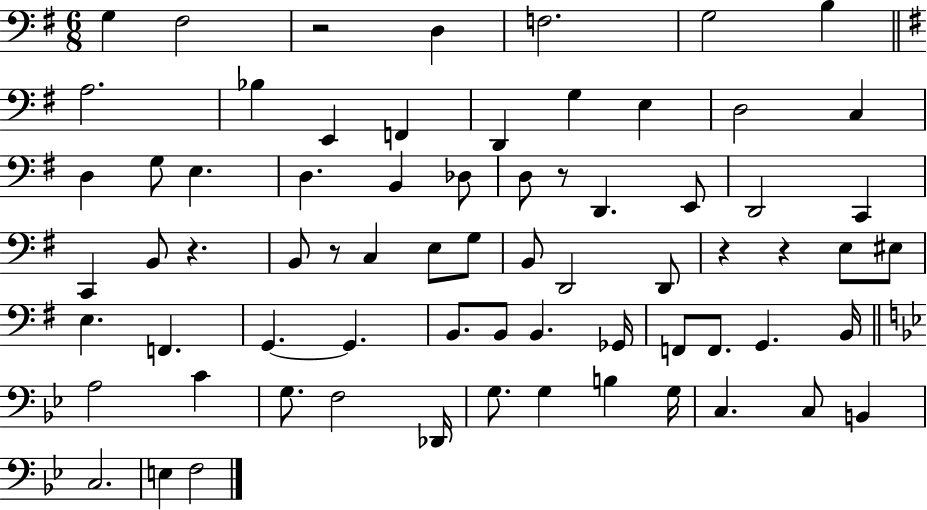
G3/q F#3/h R/h D3/q F3/h. G3/h B3/q A3/h. Bb3/q E2/q F2/q D2/q G3/q E3/q D3/h C3/q D3/q G3/e E3/q. D3/q. B2/q Db3/e D3/e R/e D2/q. E2/e D2/h C2/q C2/q B2/e R/q. B2/e R/e C3/q E3/e G3/e B2/e D2/h D2/e R/q R/q E3/e E#3/e E3/q. F2/q. G2/q. G2/q. B2/e. B2/e B2/q. Gb2/s F2/e F2/e. G2/q. B2/s A3/h C4/q G3/e. F3/h Db2/s G3/e. G3/q B3/q G3/s C3/q. C3/e B2/q C3/h. E3/q F3/h